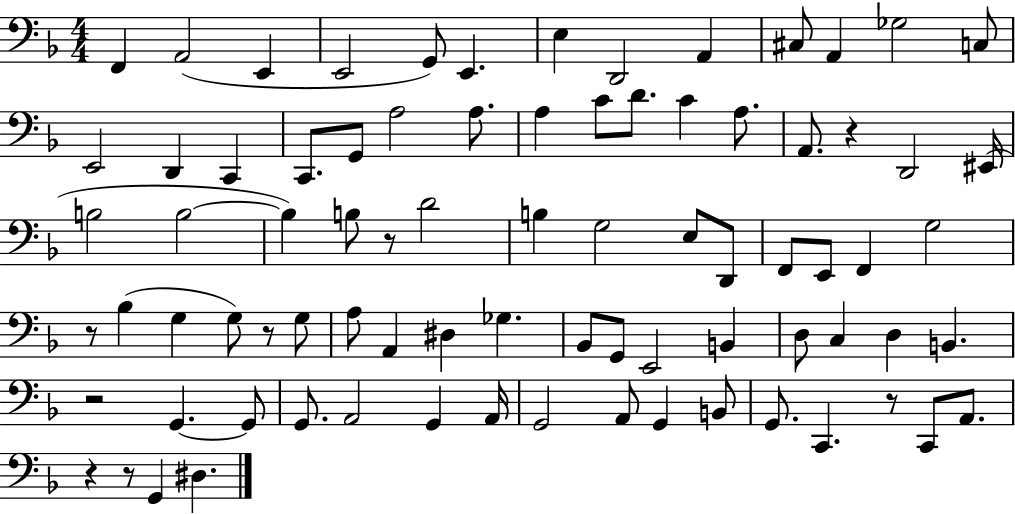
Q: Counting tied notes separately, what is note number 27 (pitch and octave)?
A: D2